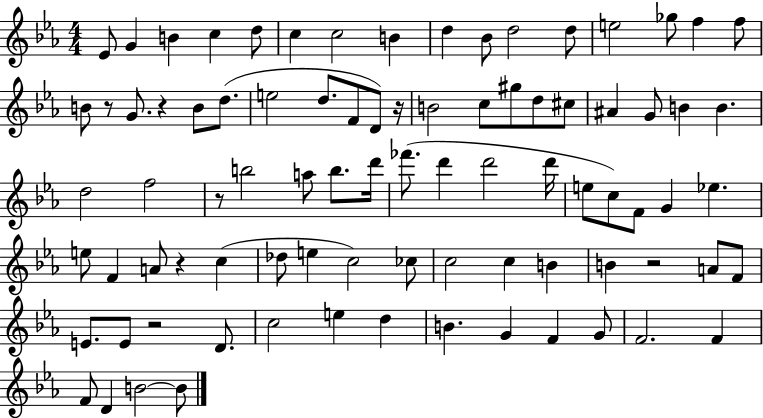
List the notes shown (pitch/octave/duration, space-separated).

Eb4/e G4/q B4/q C5/q D5/e C5/q C5/h B4/q D5/q Bb4/e D5/h D5/e E5/h Gb5/e F5/q F5/e B4/e R/e G4/e. R/q B4/e D5/e. E5/h D5/e. F4/e D4/e R/s B4/h C5/e G#5/e D5/e C#5/e A#4/q G4/e B4/q B4/q. D5/h F5/h R/e B5/h A5/e B5/e. D6/s Fb6/e. D6/q D6/h D6/s E5/e C5/e F4/e G4/q Eb5/q. E5/e F4/q A4/e R/q C5/q Db5/e E5/q C5/h Cb5/e C5/h C5/q B4/q B4/q R/h A4/e F4/e E4/e. E4/e R/h D4/e. C5/h E5/q D5/q B4/q. G4/q F4/q G4/e F4/h. F4/q F4/e D4/q B4/h B4/e